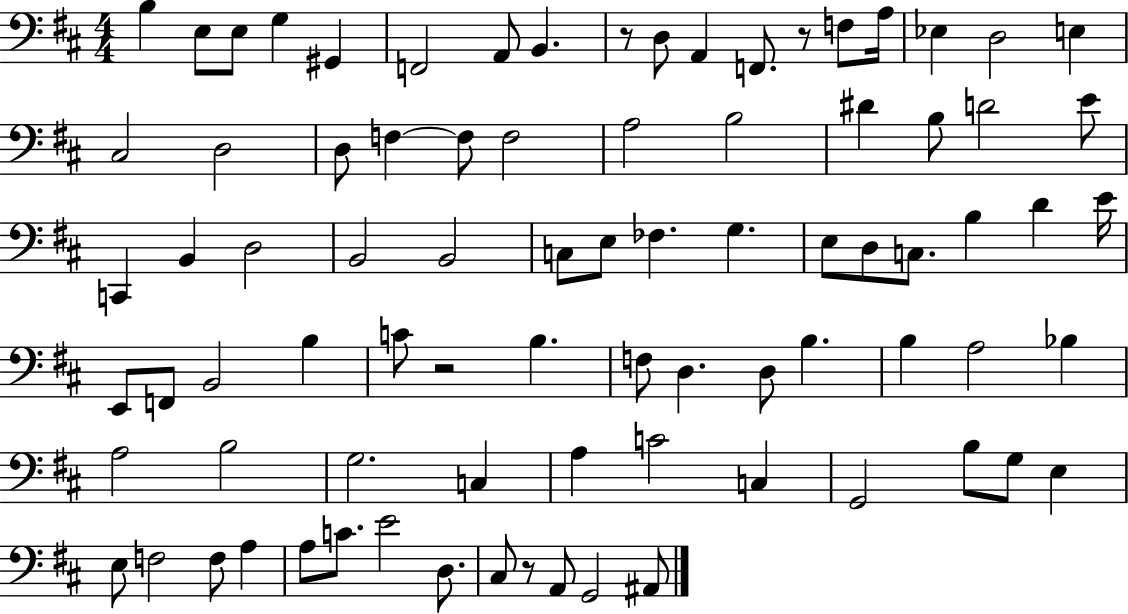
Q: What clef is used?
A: bass